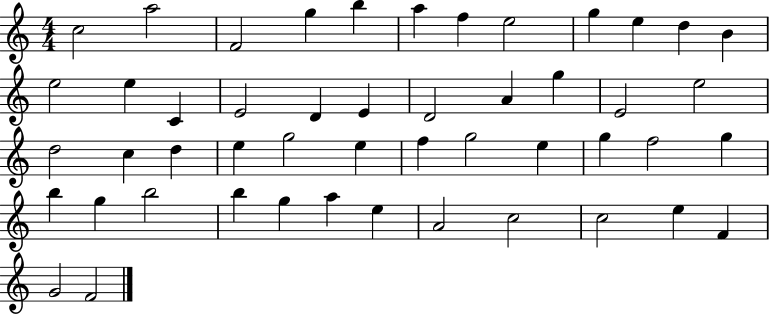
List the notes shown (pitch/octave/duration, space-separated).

C5/h A5/h F4/h G5/q B5/q A5/q F5/q E5/h G5/q E5/q D5/q B4/q E5/h E5/q C4/q E4/h D4/q E4/q D4/h A4/q G5/q E4/h E5/h D5/h C5/q D5/q E5/q G5/h E5/q F5/q G5/h E5/q G5/q F5/h G5/q B5/q G5/q B5/h B5/q G5/q A5/q E5/q A4/h C5/h C5/h E5/q F4/q G4/h F4/h